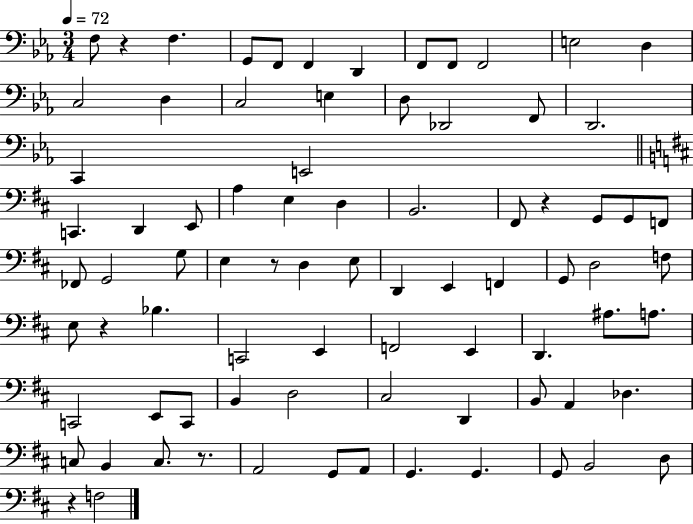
{
  \clef bass
  \numericTimeSignature
  \time 3/4
  \key ees \major
  \tempo 4 = 72
  f8 r4 f4. | g,8 f,8 f,4 d,4 | f,8 f,8 f,2 | e2 d4 | \break c2 d4 | c2 e4 | d8 des,2 f,8 | d,2. | \break c,4 e,2 | \bar "||" \break \key d \major c,4. d,4 e,8 | a4 e4 d4 | b,2. | fis,8 r4 g,8 g,8 f,8 | \break fes,8 g,2 g8 | e4 r8 d4 e8 | d,4 e,4 f,4 | g,8 d2 f8 | \break e8 r4 bes4. | c,2 e,4 | f,2 e,4 | d,4. ais8. a8. | \break c,2 e,8 c,8 | b,4 d2 | cis2 d,4 | b,8 a,4 des4. | \break c8 b,4 c8. r8. | a,2 g,8 a,8 | g,4. g,4. | g,8 b,2 d8 | \break r4 f2 | \bar "|."
}